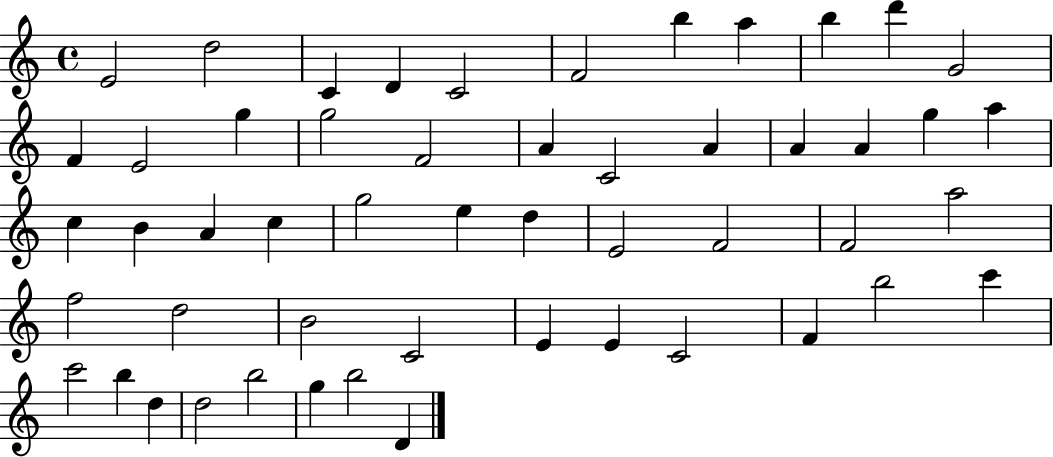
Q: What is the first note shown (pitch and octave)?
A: E4